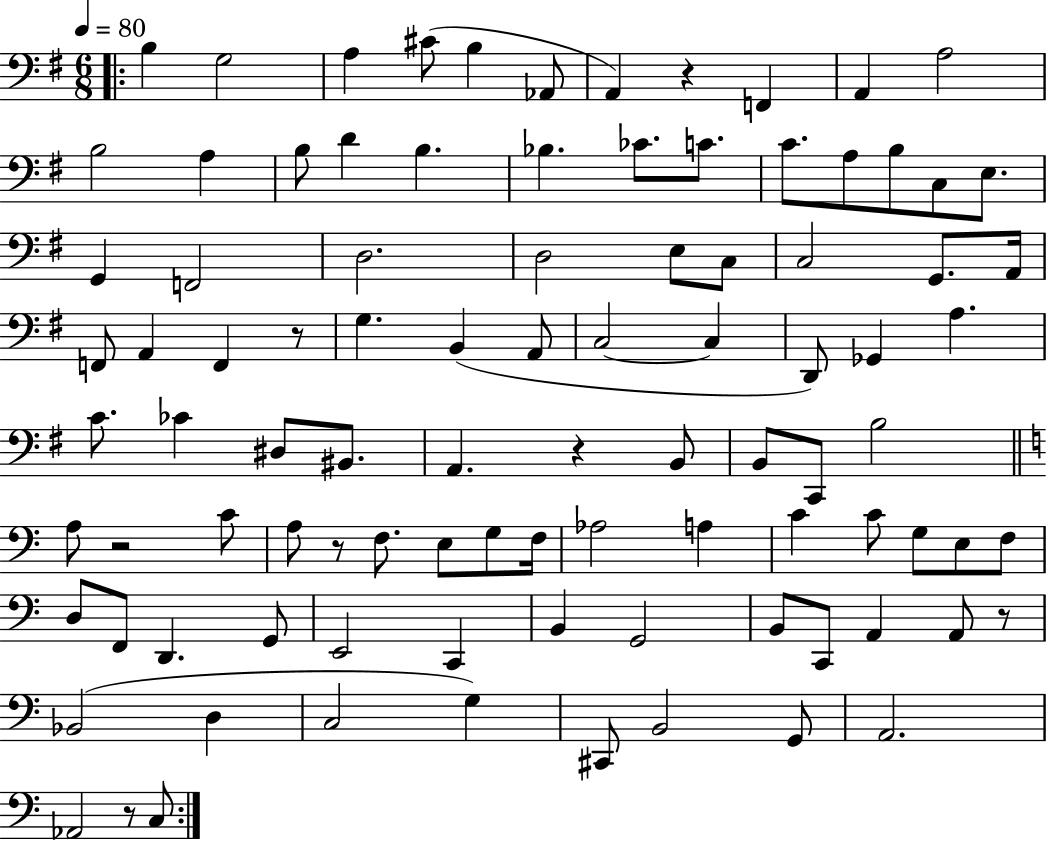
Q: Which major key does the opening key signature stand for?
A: G major